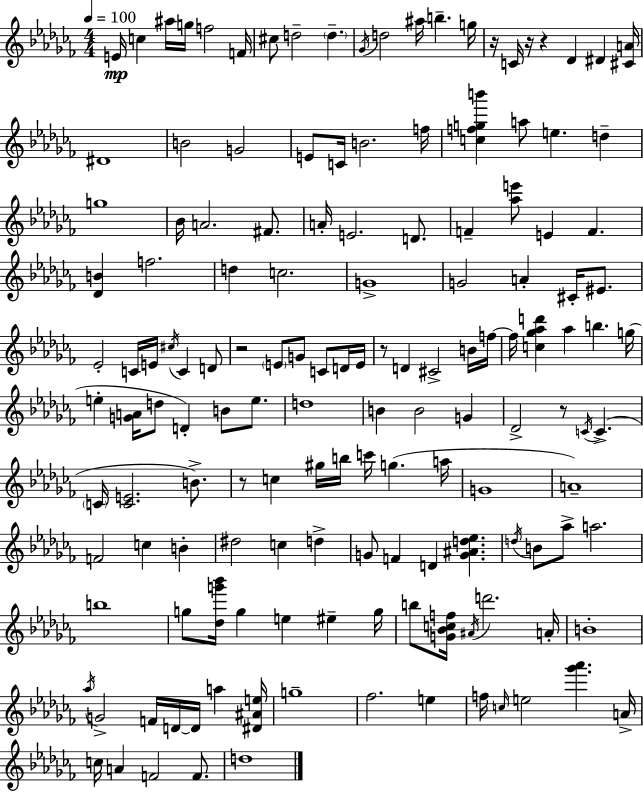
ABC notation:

X:1
T:
M:4/4
L:1/8
Q:1/4=100
K:Abm
!mp!=E/2 =c2 ^a/2 =g/2 =f4 =F/2 | ^c !tenuto!=d4 !tenuto!=d3 | {/G/2} =d4 ^a/2 !tenuto!=b3 =g/2 | z/2 =C/2 z/2 z2 D2 ^D2 [^C=A]/2 |
^D8 | =B4 =G4 | =E =C/2 =B6 =f/2 | [=c=f=g=b']2 =a =e3 !tenuto!=d2 |
=g8 | B/2 =A6 ^F3/2 | .=A/2 =E6 =D3/2 | !tenuto!=F2 [a=e'] =E2 =F3 |
[D=B]2 =f6 | =d2 =c6 | !accent!=G8 | =G4 .=A2 .^C/2 ^E3/2 |
.E4 =C/2 =E/2 {/^c/2} =C2 =D | z4 =E =G =C =D/2 =E/2 | z =D2 !accent!^C4 =B/2 =f/2- | =f/2 [=cga=d']2 a2 =b3 (=g/2 |
.=e2 [=G=A]/2 =d .=D2) =B =e3/2 | =d8 | =B2 =B4 =G2 | !accent!D4 z {/=C/2} (!accent!=C3 |
=C/2 [=C=E]6 !accent!=B3/2) | z =c2 ^g/2 =b/2 =c'/2 (=g3 =a/2 | =G8 | !tenuto!=A8) |
=F4 =c2 .=B2 | ^d4 =c2 !accent!=d2 | =G =F2 =D2 [=G^A=de]3 | {/=d/2} =B !accent!a =a6 |
=b8 | =g [d=g'b']/2 =g2 =e2 !tenuto!^e2 =g/2 | =b [=G_B=c=f]/2 {/^A/2} =d'6 .=A/2 | .=B8 |
{/a/2} !accent!=G4 =F/2 =D/2- =D/2 =a2 [^D^A=e]/2 | !tenuto!=g8 | f6 =e2 | =f/2 {=c/2} =e4 [g'a']3 !accent!=A/2 |
=c/2 =A2 =F4 =F3/2 | =d8 |]